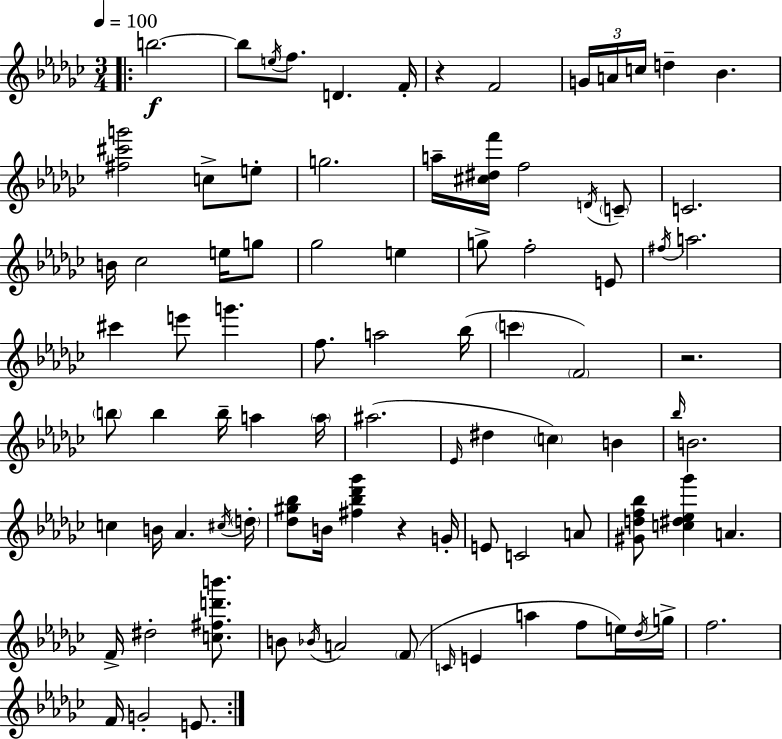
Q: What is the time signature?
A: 3/4